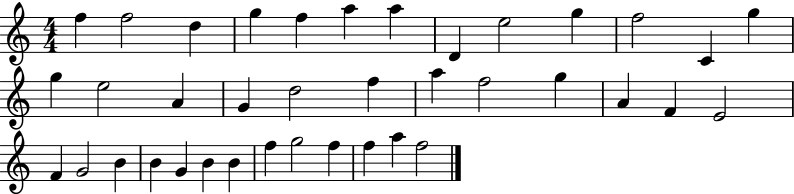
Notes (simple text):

F5/q F5/h D5/q G5/q F5/q A5/q A5/q D4/q E5/h G5/q F5/h C4/q G5/q G5/q E5/h A4/q G4/q D5/h F5/q A5/q F5/h G5/q A4/q F4/q E4/h F4/q G4/h B4/q B4/q G4/q B4/q B4/q F5/q G5/h F5/q F5/q A5/q F5/h